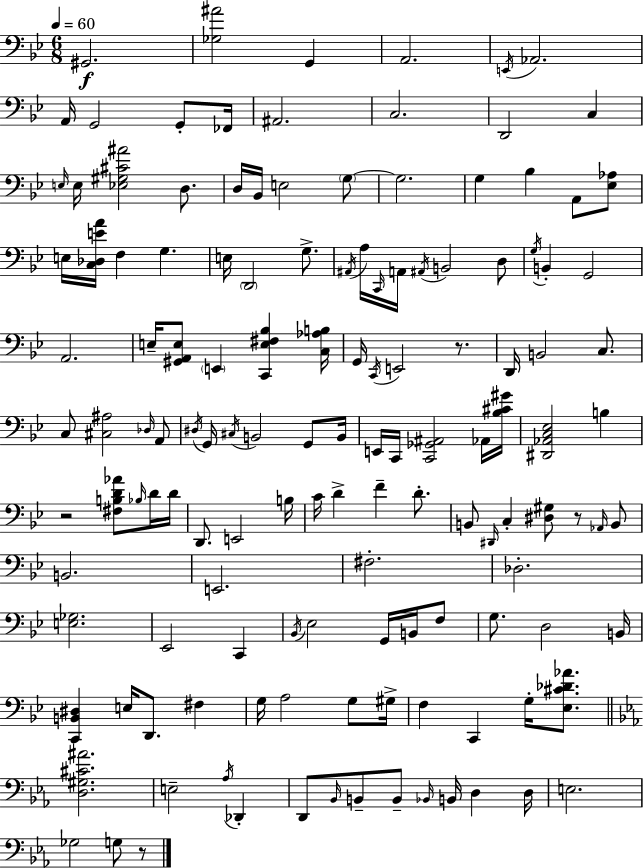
X:1
T:
M:6/8
L:1/8
Q:1/4=60
K:Bb clef=bass
!f!^G,,6 | [_G,^A]4 =G,,2 | A,,6 | {/=E,,/2} _A,,6 |
A,,/2 G,,4 .G,, _F,,/2 | ^A,,6 | C,6 | D,,4 C,2 |
{=E,/2} =E,/2 [_E,^G,^C^A]4 D,3/2 | D,/2 B,,/2 =E,4 G,- | G,6 | G,2 B,2 A,, [E,_A,] |
=E,/2 [C,_D,=EA]/2 F,2 G,3 | =E,/2 D,,4 !accent!G,3/2 | {/^A,,/2} =A,/2 {C,,/2} =A,,/2 {/^A,,/2} =B,,4 D, | {/G,/2} .=B,,2 G,,4 |
A,,6 | !tenuto!=E,/2 [^G,,A,,=E,] =E,,2 [C,,=E,^F,B,]2 [C,_A,=B,]/2 | G,,/2 {/C,,/2} =E,,4 z3/2 | D,,/2 =B,,4 C,3/2 |
C, [^C,^A,]4 {_D,/2} =A,, | {/^D,/2} G,,/2 {/^C,/2} =B,,4 G,, =B,,/2 | =E,,/2 C,,/2 [C,,_G,,^A,,]4 _A,,/2 [B,^C^G]/2 | [^D,,_A,,C,E,]4 =B,2 |
z4 [^F,=B,D_A] {_B,/2} D/2 D/2 | D,,3/2 =E,,4 =B,/2 | C/2 !accent!D2 !tenuto!F2 .D3/2 | =B,, {^D,,/2} .C,2 [^D,^G,] z {_A,,/2} =B,, |
=B,,6 | =E,,6 | .^F,6 | ._D,6 |
[=E,_G,]6 | E,,4 C,,2 | {/B,,/2} E,4 G,,/2 =B,,/2 F, | G,3/2 D,4 =B,,/2 |
[C,,=B,,^D,]2 =E,/2 =D,,3/2 ^F,2 | G,/2 A,4 G, !accent!^G,/2 | F,2 C,,2 .G,/2 [E,^C_D_A]3/2 ||
K:Cm clef=bass
[D,^G,^C^A]6 | !tenuto!=E,4 {/A,/2} ._D,,2 | D,, {B,,/2} !tenuto!=B,, !tenuto!=B,, {_B,,/2} =B,,/2 D,2 D,/2 | =E,6 |
_G,4 =G, z |]